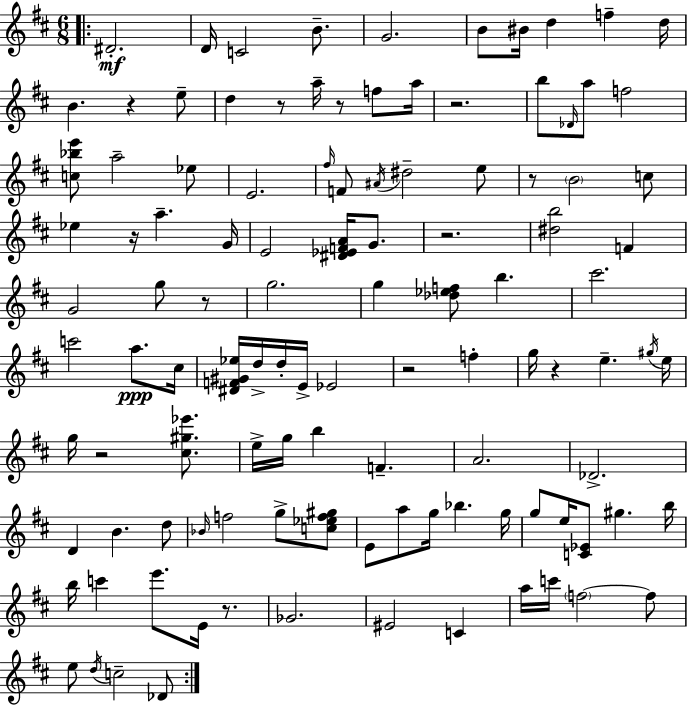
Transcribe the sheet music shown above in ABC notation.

X:1
T:
M:6/8
L:1/8
K:D
|: !mf!.^D6 | D/2 =C4 !tenuto!B3/2 | G6 | B ^B/2 d2 !tenuto!=f2 d/2 |
B3 z2 !tenuto!e | d2 z !tenuto!a/2 z =f a/2 | z6 | b {_D/2} a =f4 |
[=c_be'] !tenuto!a4 _e | E6 | {f/2} =F {/^A/2} !tenuto!^d4 e | z B4 =c |
_e2 z/2 !tenuto!a3 G/2 | E4 [^D_E=FA]/2 G3/2 | z6 | [^db]4 =F2 |
G4 g z | g6 | g2 [_d_e=f] b3 | c'6 |
=c'4 !ppp!a3/2 ^c/2 | [^D=F^G_e]/2 !accent!=d/2 .=d/2 !accent!=E/2 _E4 | z4 .=f2 | g/2 z2 !tenuto!e3 {/^g/2} e/2 |
g/2 z4 [c^g_e']3/2 | !accent!e/2 g/2 b2 !tenuto!=F3 | A6 | !accent!_D6 |
D2 B3 d | {_B/2} =f4 !accent!g [=c_e=f^g] | E a g/2 _b3 g/2 | g e/2 [=C_E] ^g3 b/2 |
b/2 =c'2 e'3/2 E/2 z3/2 | _G6 | ^E4 =C2 | a/2 =c'/2 =f4- =f |
e {/d/2} !tenuto!=c4 _D :|